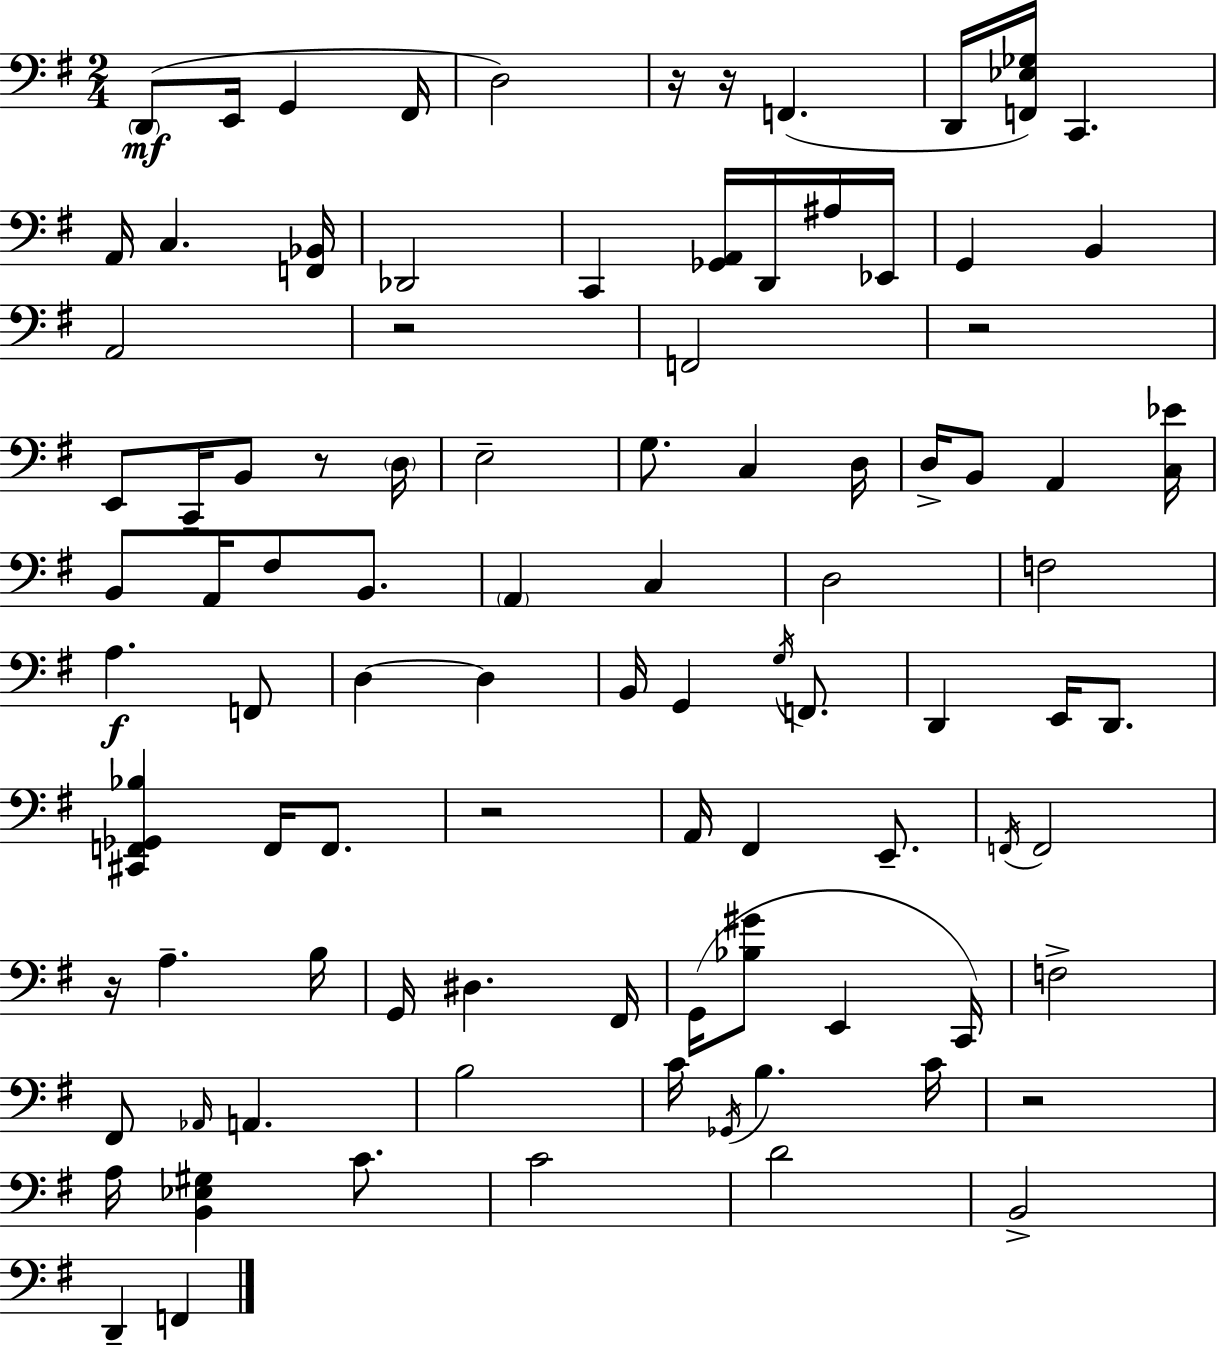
{
  \clef bass
  \numericTimeSignature
  \time 2/4
  \key e \minor
  \parenthesize d,8(\mf e,16 g,4 fis,16 | d2) | r16 r16 f,4.( | d,16 <f, ees ges>16) c,4. | \break a,16 c4. <f, bes,>16 | des,2 | c,4 <ges, a,>16 d,16 ais16 ees,16 | g,4 b,4 | \break a,2 | r2 | f,2 | r2 | \break e,8 c,16-- b,8 r8 \parenthesize d16 | e2-- | g8. c4 d16 | d16-> b,8 a,4 <c ees'>16 | \break b,8 a,16 fis8 b,8. | \parenthesize a,4 c4 | d2 | f2 | \break a4.\f f,8 | d4~ d4 | b,16 g,4 \acciaccatura { g16 } f,8. | d,4 e,16 d,8. | \break <cis, f, ges, bes>4 f,16 f,8. | r2 | a,16 fis,4 e,8.-- | \acciaccatura { f,16 } f,2 | \break r16 a4.-- b16 | g,16 dis4. fis,16 | g,16( <bes gis'>8 e,4 c,16) | f2-> | \break fis,8 \grace { aes,16 } a,4. | b2 | c'16 \acciaccatura { ges,16 } b4. c'16 | r2 | \break a16 <b, ees gis>4 c'8. | c'2 | d'2 | b,2-> | \break d,4-- f,4 | \bar "|."
}